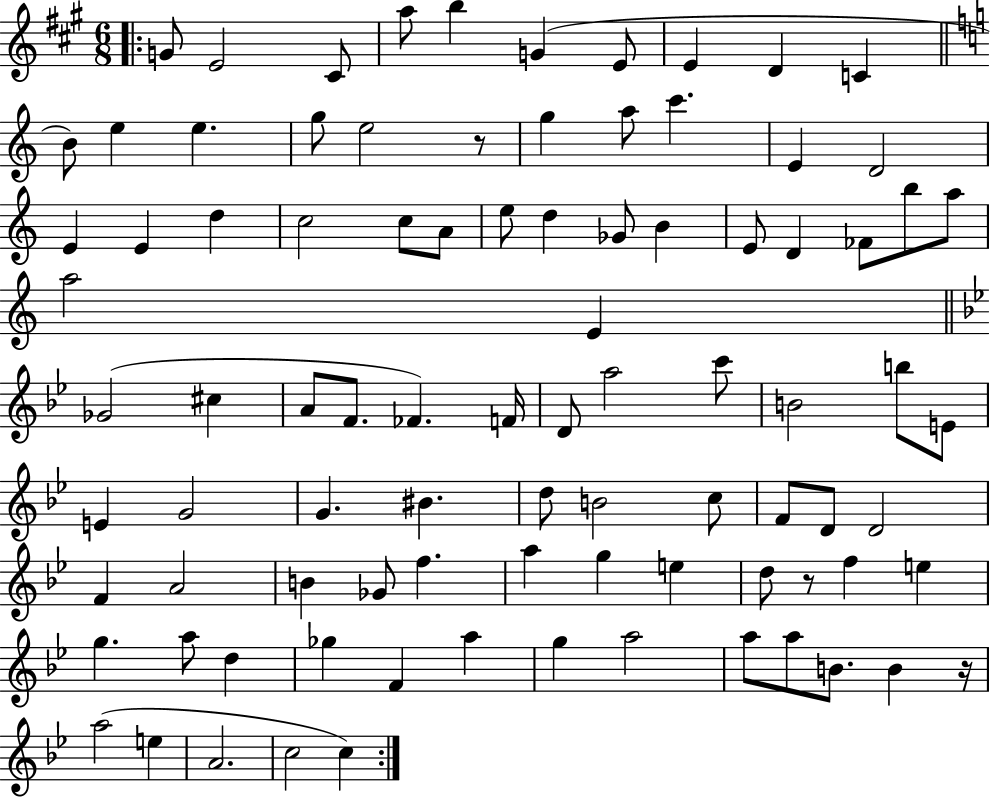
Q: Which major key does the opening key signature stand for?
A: A major